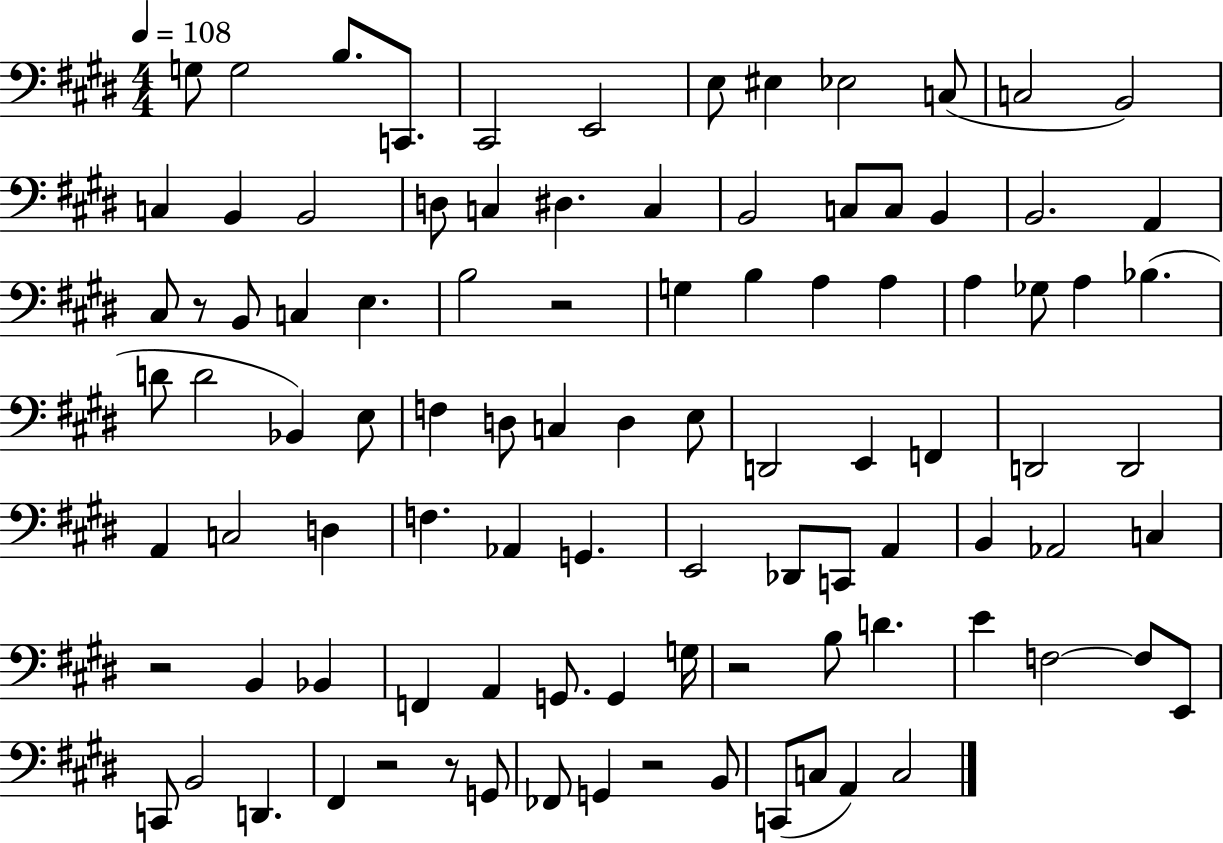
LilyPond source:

{
  \clef bass
  \numericTimeSignature
  \time 4/4
  \key e \major
  \tempo 4 = 108
  g8 g2 b8. c,8. | cis,2 e,2 | e8 eis4 ees2 c8( | c2 b,2) | \break c4 b,4 b,2 | d8 c4 dis4. c4 | b,2 c8 c8 b,4 | b,2. a,4 | \break cis8 r8 b,8 c4 e4. | b2 r2 | g4 b4 a4 a4 | a4 ges8 a4 bes4.( | \break d'8 d'2 bes,4) e8 | f4 d8 c4 d4 e8 | d,2 e,4 f,4 | d,2 d,2 | \break a,4 c2 d4 | f4. aes,4 g,4. | e,2 des,8 c,8 a,4 | b,4 aes,2 c4 | \break r2 b,4 bes,4 | f,4 a,4 g,8. g,4 g16 | r2 b8 d'4. | e'4 f2~ f8 e,8 | \break c,8 b,2 d,4. | fis,4 r2 r8 g,8 | fes,8 g,4 r2 b,8 | c,8( c8 a,4) c2 | \break \bar "|."
}